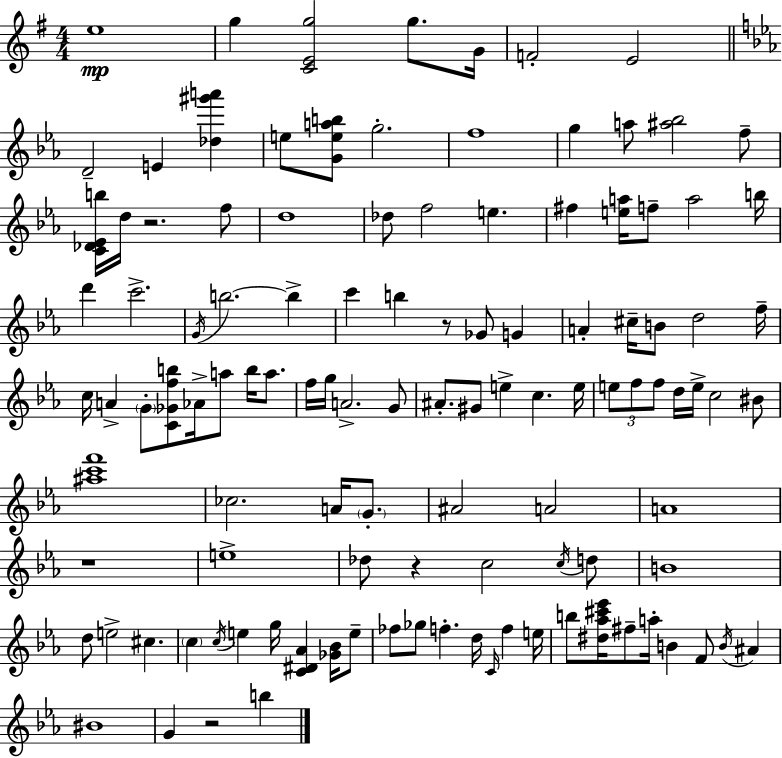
E5/w G5/q [C4,E4,G5]/h G5/e. G4/s F4/h E4/h D4/h E4/q [Db5,G#6,A6]/q E5/e [G4,E5,A5,B5]/e G5/h. F5/w G5/q A5/e [A#5,Bb5]/h F5/e [C4,Db4,Eb4,B5]/s D5/s R/h. F5/e D5/w Db5/e F5/h E5/q. F#5/q [E5,A5]/s F5/e A5/h B5/s D6/q C6/h. {G4/s} B5/h. B5/q C6/q B5/q R/e Gb4/e G4/q A4/q C#5/s B4/e D5/h F5/s C5/s A4/q G4/e [C4,Gb4,F5,B5]/e Ab4/s A5/e B5/s A5/e. F5/s G5/s A4/h. G4/e A#4/e. G#4/e E5/q C5/q. E5/s 3(E5/e F5/e F5/e) D5/s E5/s C5/h B#4/e [A#5,C6,F6]/w Cb5/h. A4/s G4/e. A#4/h A4/h A4/w R/w E5/w Db5/e R/q C5/h {C5/s} D5/e B4/w D5/e E5/h C#5/q. C5/q {C5/s} E5/q G5/s [C4,D#4,Ab4]/q [Gb4,Bb4]/s E5/e Fb5/e Gb5/e F5/q. D5/s {C4/s} F5/q E5/s B5/e [D#5,Ab5,C#6,Eb6]/s F#5/e A5/s B4/q F4/e {B4/s} A#4/q B#4/w G4/q R/h B5/q